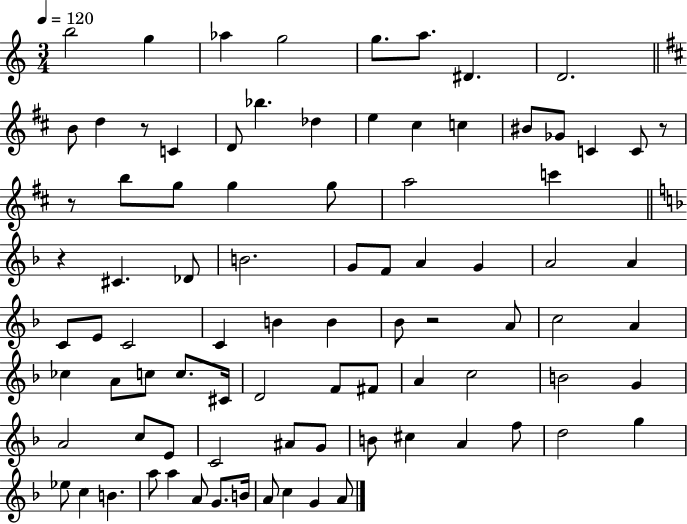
X:1
T:
M:3/4
L:1/8
Q:1/4=120
K:C
b4 g2 | _a2 g4 | g3/2 a3/2 ^D3 | D6 ||
K:Bm
B d2 z =C2 | D _b3 _d2 | e2 c2 =c2 | ^B _G =C2 =C z |
z b g g2 g | a4 =c'2 ||
K:Dm
z2 ^C3 _D | =B6 | G F A2 G2 | A4 A2 |
C E C4 | C2 =B2 =B2 | B z4 A | c4 A2 |
_c2 A =c =c3/2 ^C/2 | D4 F ^F | A2 c4 | =B4 G2 |
A4 c E | C4 ^A G | =B ^c2 A2 f | d4 g2 |
_e c2 =B3 | a a2 A G3/2 =B/2 | A c2 G2 A |]